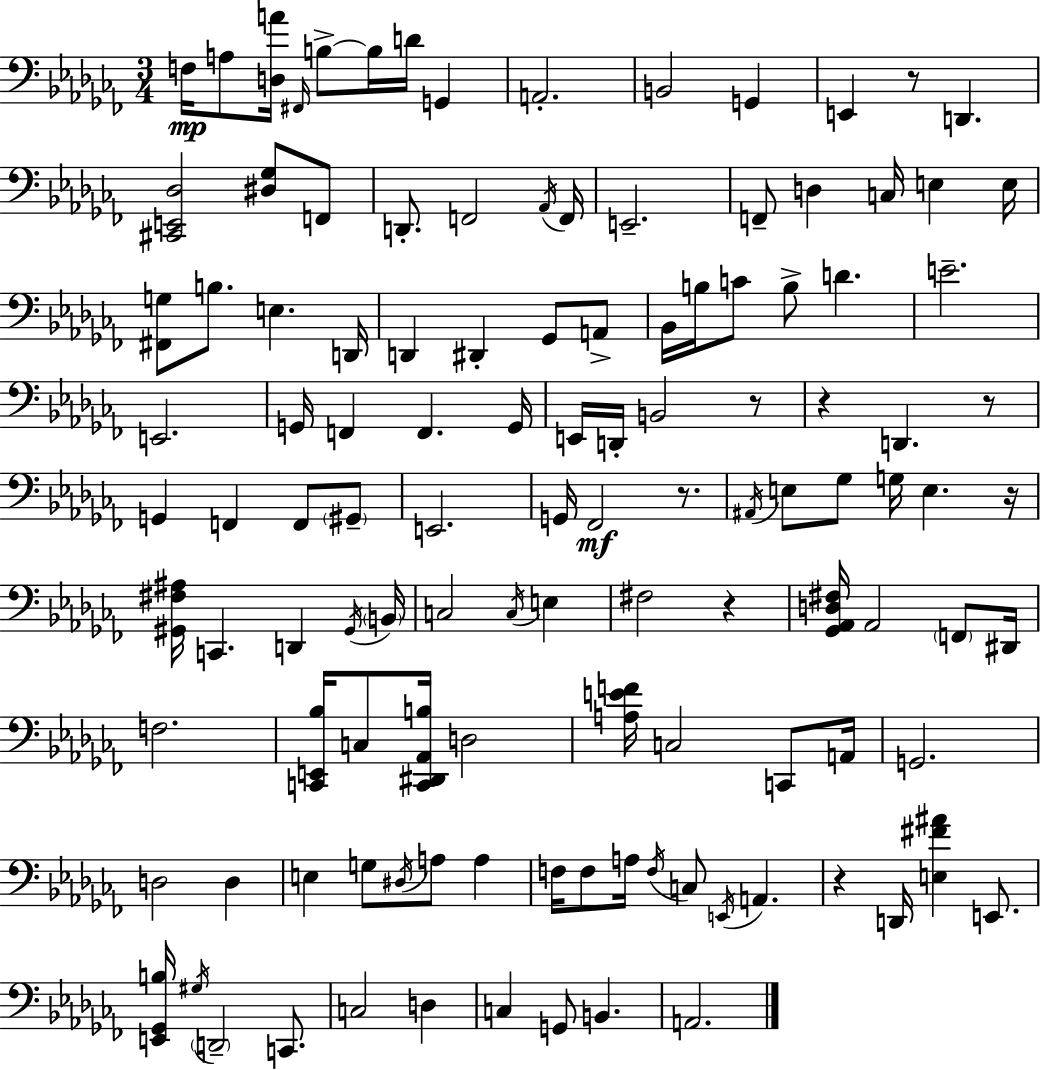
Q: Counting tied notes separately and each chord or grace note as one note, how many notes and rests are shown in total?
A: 119